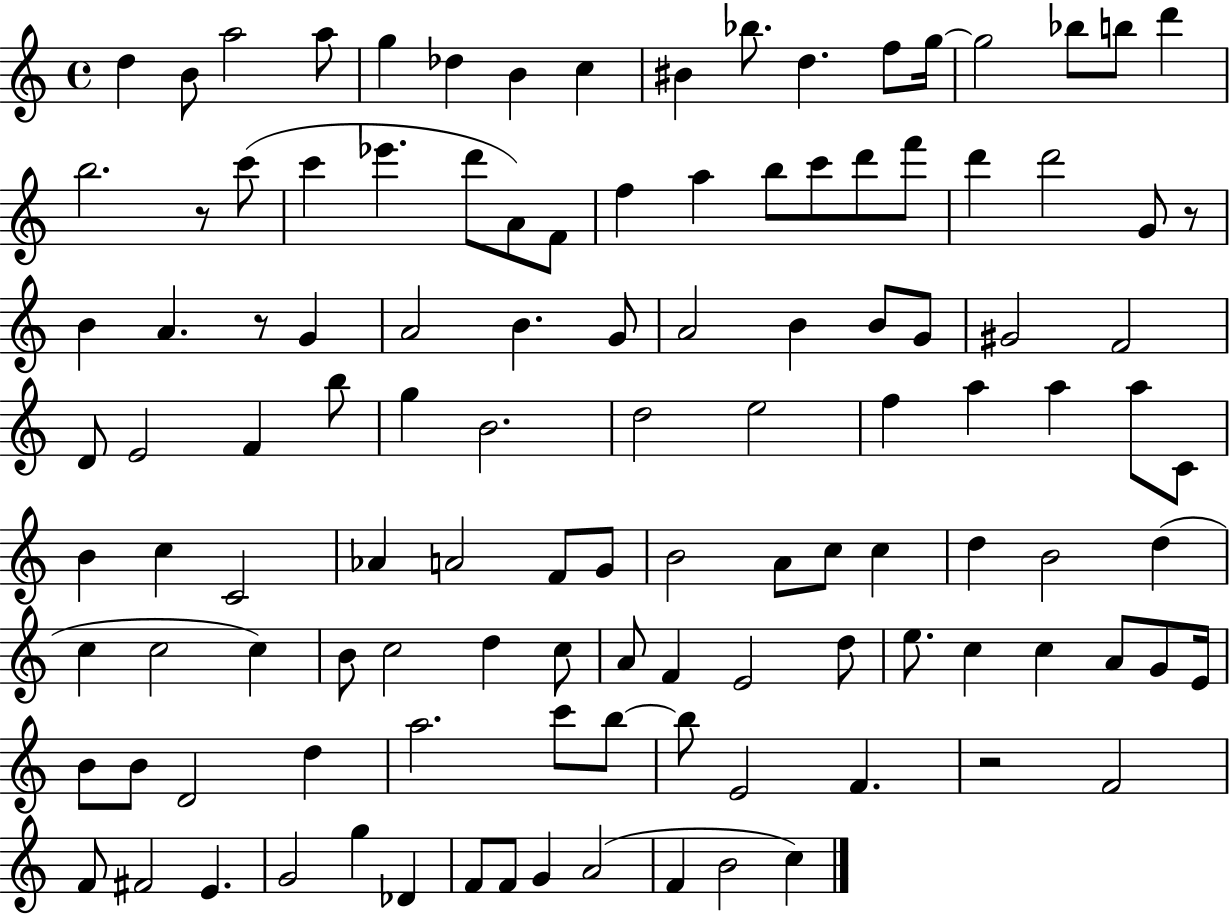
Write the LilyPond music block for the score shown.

{
  \clef treble
  \time 4/4
  \defaultTimeSignature
  \key c \major
  d''4 b'8 a''2 a''8 | g''4 des''4 b'4 c''4 | bis'4 bes''8. d''4. f''8 g''16~ | g''2 bes''8 b''8 d'''4 | \break b''2. r8 c'''8( | c'''4 ees'''4. d'''8 a'8) f'8 | f''4 a''4 b''8 c'''8 d'''8 f'''8 | d'''4 d'''2 g'8 r8 | \break b'4 a'4. r8 g'4 | a'2 b'4. g'8 | a'2 b'4 b'8 g'8 | gis'2 f'2 | \break d'8 e'2 f'4 b''8 | g''4 b'2. | d''2 e''2 | f''4 a''4 a''4 a''8 c'8 | \break b'4 c''4 c'2 | aes'4 a'2 f'8 g'8 | b'2 a'8 c''8 c''4 | d''4 b'2 d''4( | \break c''4 c''2 c''4) | b'8 c''2 d''4 c''8 | a'8 f'4 e'2 d''8 | e''8. c''4 c''4 a'8 g'8 e'16 | \break b'8 b'8 d'2 d''4 | a''2. c'''8 b''8~ | b''8 e'2 f'4. | r2 f'2 | \break f'8 fis'2 e'4. | g'2 g''4 des'4 | f'8 f'8 g'4 a'2( | f'4 b'2 c''4) | \break \bar "|."
}